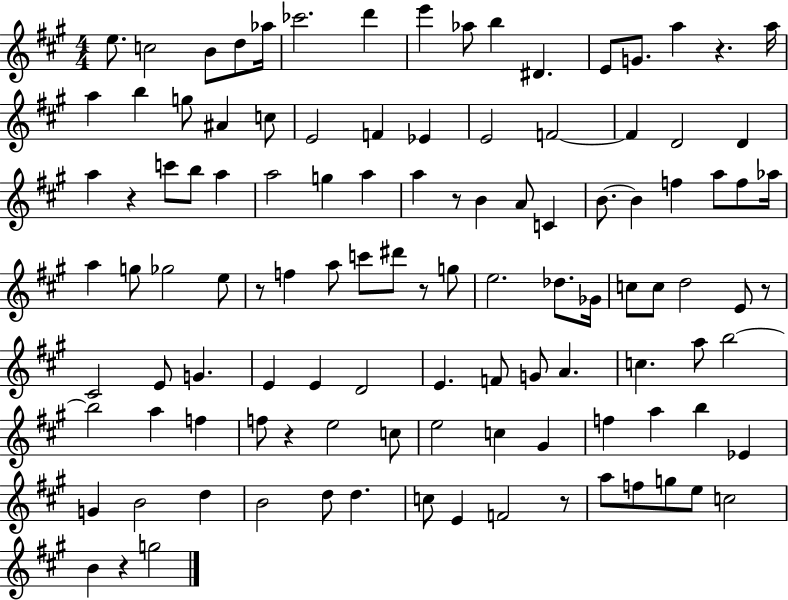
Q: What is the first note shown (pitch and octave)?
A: E5